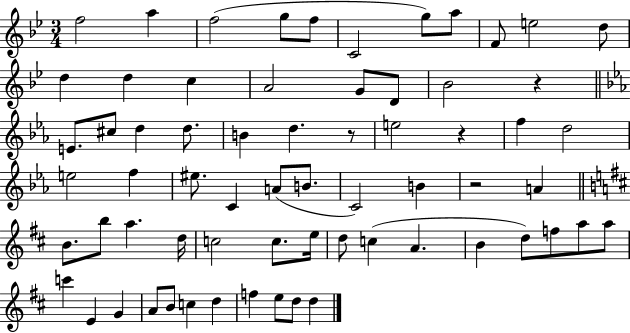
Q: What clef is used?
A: treble